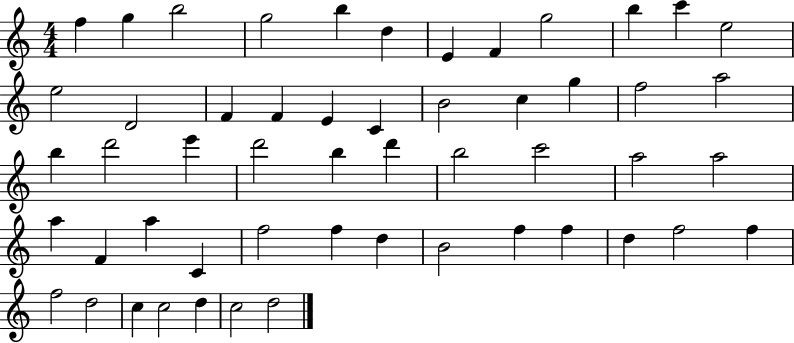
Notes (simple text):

F5/q G5/q B5/h G5/h B5/q D5/q E4/q F4/q G5/h B5/q C6/q E5/h E5/h D4/h F4/q F4/q E4/q C4/q B4/h C5/q G5/q F5/h A5/h B5/q D6/h E6/q D6/h B5/q D6/q B5/h C6/h A5/h A5/h A5/q F4/q A5/q C4/q F5/h F5/q D5/q B4/h F5/q F5/q D5/q F5/h F5/q F5/h D5/h C5/q C5/h D5/q C5/h D5/h